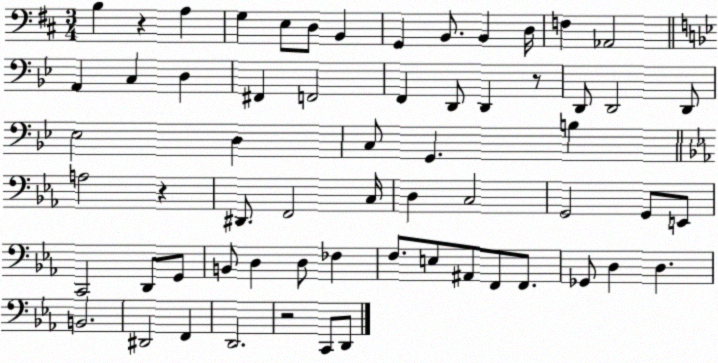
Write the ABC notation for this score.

X:1
T:
M:3/4
L:1/8
K:D clef=bass
B,2 z2 A,2 | G,2 E, D, B,,2 | G,,2 B,,3/2 B,,2 D,/2 | =F,2 _A,,4 ||
K:Gm clef=bass
A,,2 C,2 D,2 | ^F,,2 =F,,4 | F,,2 D,, D,,2 z | D,, D,,4 D,, |
E,4 D,2 | C, G,,3 =B,2 ||
K:Cm clef=bass
=A,4 z2 | ^D,,3/2 F,,4 C,/2 | D,2 C,4 | G,,4 G,, =E,, |
C,,4 D,, G,, | =B,, D,2 D, _F,2 | F,3/2 =E, ^A,, F,, F,,3/2 | _G,, D,2 D,3 |
=B,,6 | ^D,,4 F,,2 | D,,6 | z4 C,, D,, |]